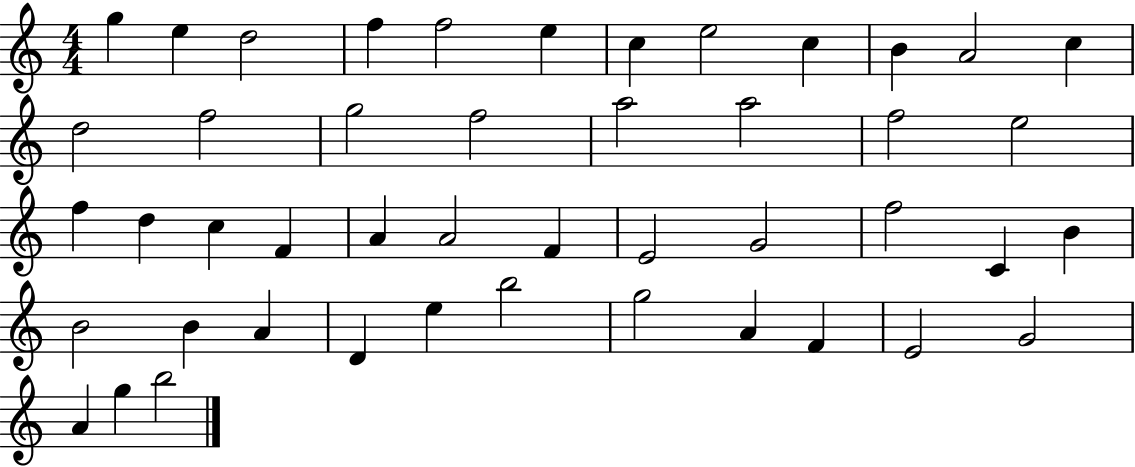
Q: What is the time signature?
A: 4/4